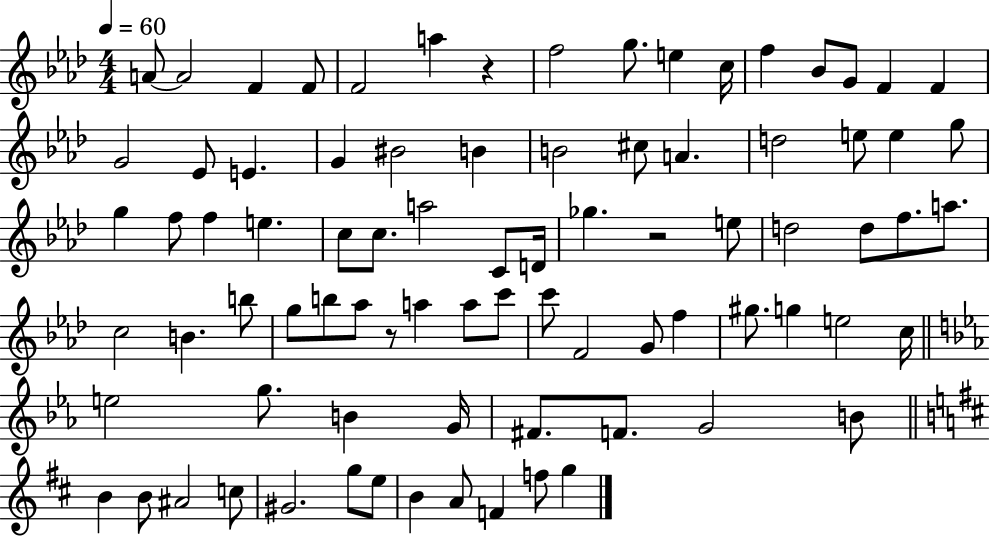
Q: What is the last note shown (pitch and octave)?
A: G5